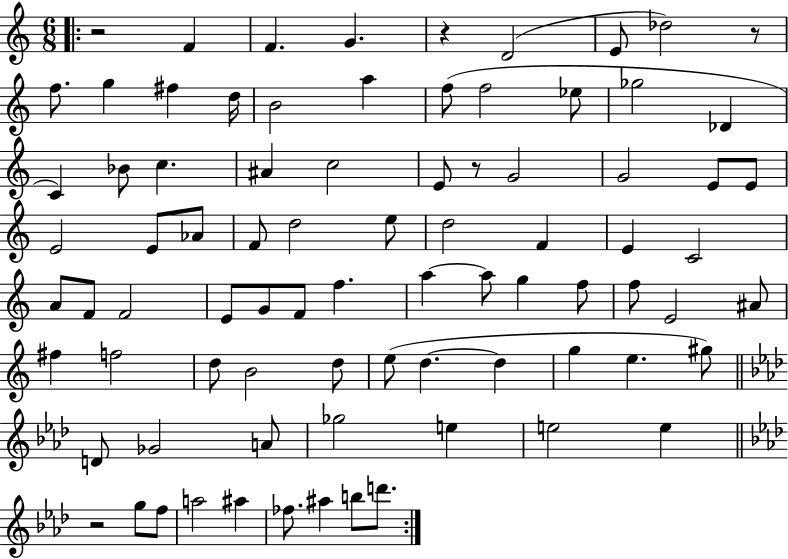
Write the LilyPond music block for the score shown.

{
  \clef treble
  \numericTimeSignature
  \time 6/8
  \key c \major
  \repeat volta 2 { \bar ".|:" r2 f'4 | f'4. g'4. | r4 d'2( | e'8 des''2) r8 | \break f''8. g''4 fis''4 d''16 | b'2 a''4 | f''8( f''2 ees''8 | ges''2 des'4 | \break c'4) bes'8 c''4. | ais'4 c''2 | e'8 r8 g'2 | g'2 e'8 e'8 | \break e'2 e'8 aes'8 | f'8 d''2 e''8 | d''2 f'4 | e'4 c'2 | \break a'8 f'8 f'2 | e'8 g'8 f'8 f''4. | a''4~ a''8 g''4 f''8 | f''8 e'2 ais'8 | \break fis''4 f''2 | d''8 b'2 d''8 | e''8( d''4.~ d''4 | g''4 e''4. gis''8) | \break \bar "||" \break \key aes \major d'8 ges'2 a'8 | ges''2 e''4 | e''2 e''4 | \bar "||" \break \key aes \major r2 g''8 f''8 | a''2 ais''4 | fes''8. ais''4 b''8 d'''8. | }
}